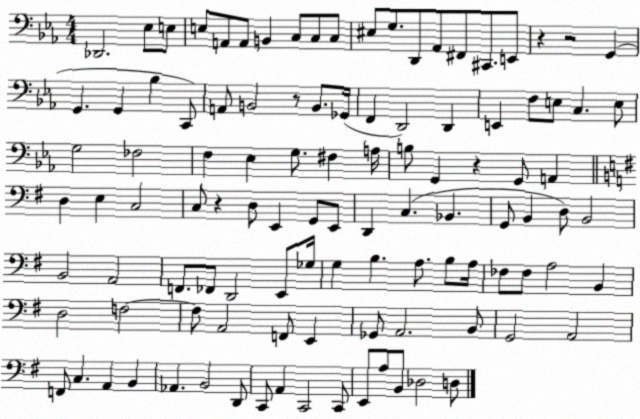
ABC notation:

X:1
T:
M:4/4
L:1/8
K:Eb clef=bass
_D,,6 E, =E, | =E, =A,, =A,, =B,,2 C, C, C, | ^E, G,3/2 D,, A,, ^F,, ^C,,3/2 =E,, | z2 z4 (G,,2 |
G,,3 G,,2 B,2 C,,) | =A,, =B,,4 z =B,,3/2 (_G,,/2 | F,,2 D,,4) D,,2 | =E,,2 F, =E, C,3 =E, |
G,4 _F,4 | F,2 E,2 G,3/2 ^F,2 =A,/2 | =B, G,,2 z2 G,, =A,,2 ||
K:Em clef=bass
D,2 E,2 C,4 | C, z2 D, E,,2 G,, E,, | D,,2 (C,3 _B,,3 | G,, B,,2 D,) B,,4 |
B,,4 A,,4 | =F,,3/2 _F,, D,,4 E,, _G,/2 | G,2 B,3 A,3/2 B, A,/2 | _F, _F, A,4 B,,2 |
D,4 =F,4- | =F, A,,4 =F,, E,,2 | _G,, A,,6 B,, | G,,4 A,,4 |
=F,, C,3 A,,2 B,,2 | _A,,3 B,,4 D,, | C,, A,,2 C,,4 C,, | E,, A, B,, _D,4 =D, |]